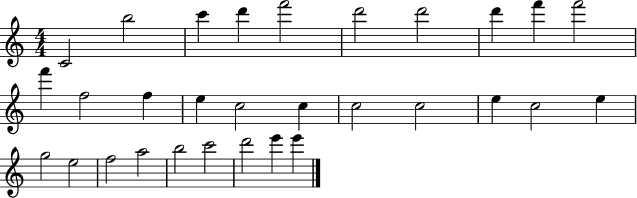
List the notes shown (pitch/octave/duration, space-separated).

C4/h B5/h C6/q D6/q F6/h D6/h D6/h D6/q F6/q F6/h F6/q F5/h F5/q E5/q C5/h C5/q C5/h C5/h E5/q C5/h E5/q G5/h E5/h F5/h A5/h B5/h C6/h D6/h E6/q E6/q